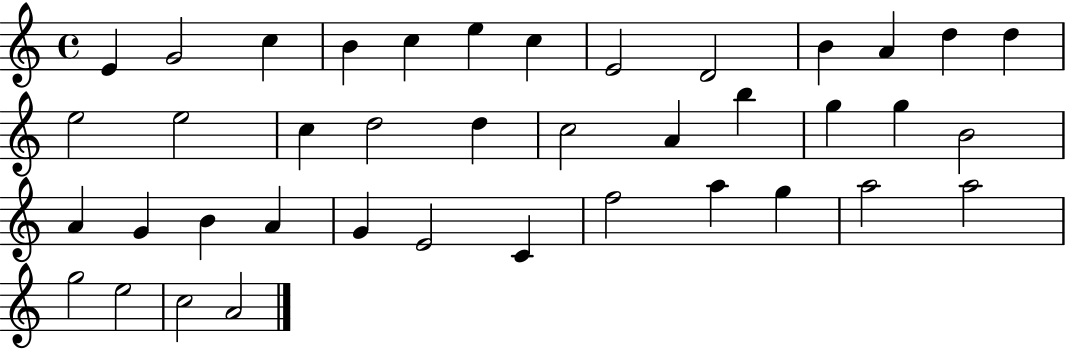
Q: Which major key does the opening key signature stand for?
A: C major